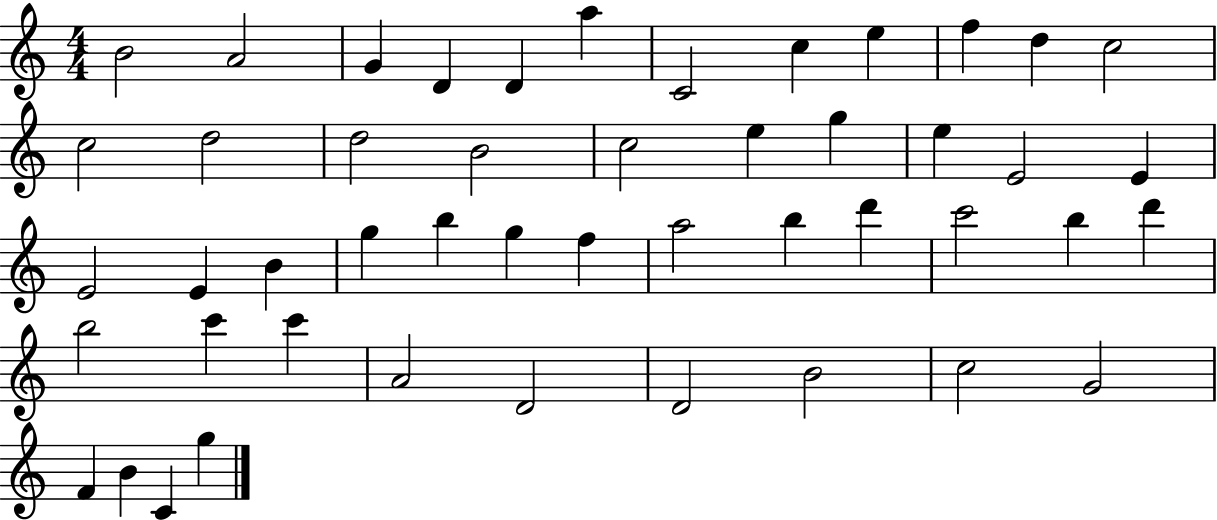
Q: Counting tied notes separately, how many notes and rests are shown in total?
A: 48